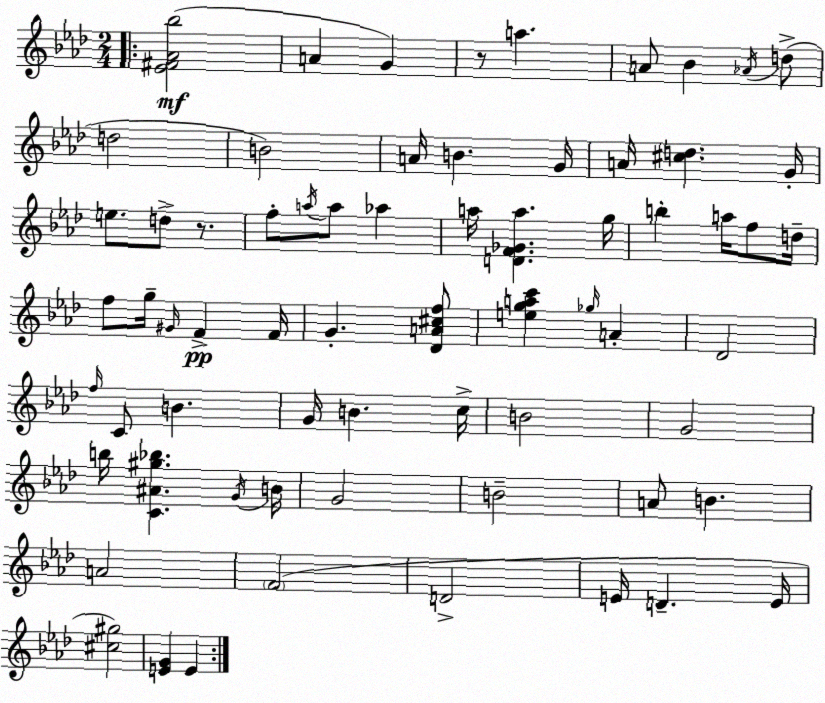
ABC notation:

X:1
T:
M:2/4
L:1/8
K:Ab
|: (!mf![E^FAb]4 | =A2 G2) | z =a3 | =A B2 {/_A/2} (!accent!=d |
=d4 | =B4) | =A/2 =B3 G/2 | =A/2 [^c=d]3 .G/2 |
=e3/2 !accent!=d z3/2 | .f {/=a/2} =a _a2 | =a/2 [=DF_G=a]3 =g/2 | .=b2 =a/2 f !tenuto!=d/2 |
f !tenuto!g/2 {^G/2} !pp!!accent!F2 F/2 | .G3 [D=A^cf] | [=eg=ac']2 {_g/2} .=A2 | D4 |
{f/2} C =B3 | G/2 =B3 !accent!c/2 | =B4 | G4 |
=b/2 [C^A^g_b]3 {/=G/2} =B/2 | G4 | !tenuto!=B4 | =A =B3 |
=A4 | (F4 | !accent!=D4 | =E/2 !tenuto!=D3 =E/2 |
[^c^g]4) | [=EG]2 =E2 :|